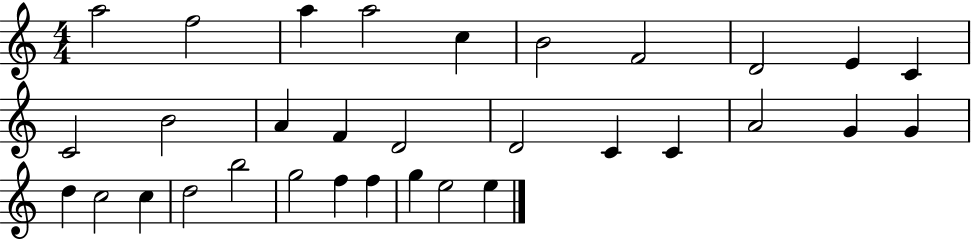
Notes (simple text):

A5/h F5/h A5/q A5/h C5/q B4/h F4/h D4/h E4/q C4/q C4/h B4/h A4/q F4/q D4/h D4/h C4/q C4/q A4/h G4/q G4/q D5/q C5/h C5/q D5/h B5/h G5/h F5/q F5/q G5/q E5/h E5/q